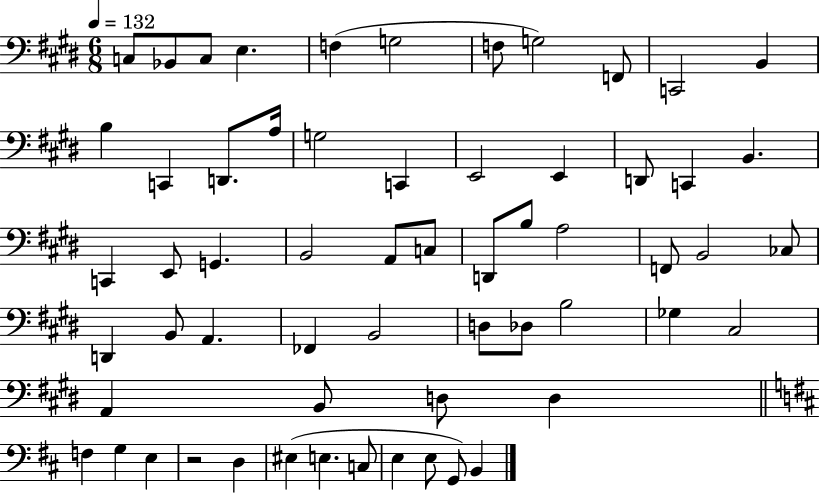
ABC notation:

X:1
T:
M:6/8
L:1/8
Q:1/4=132
K:E clef=bass
=C, _B,, =C, E,3 | (=F,2 =G,4 | =F, =G,4) =F,, | =C,,4 B,,2 |
B,2 =C,,2 =D,,3/2 A,/2 | =G,4 =C,,2 | E,,4 E,,2 | =D,, =C,,2 B,,3 |
=C,,2 E,, =G,,3 | B,,4 A,, =C, | =D,, B, A,4 | =F,, B,,4 _C, |
=D,,2 B,, A,,3 | _F,,2 B,,4 | =D, _D, B,4 | _G,2 C,4 |
A,,2 B,, =D, =D,2 ||
K:D clef=bass
=F,2 G,2 E,2 | z4 D,2 | (^E,2 =E,3 =C, | E,2 E, G,,) B,,2 |]